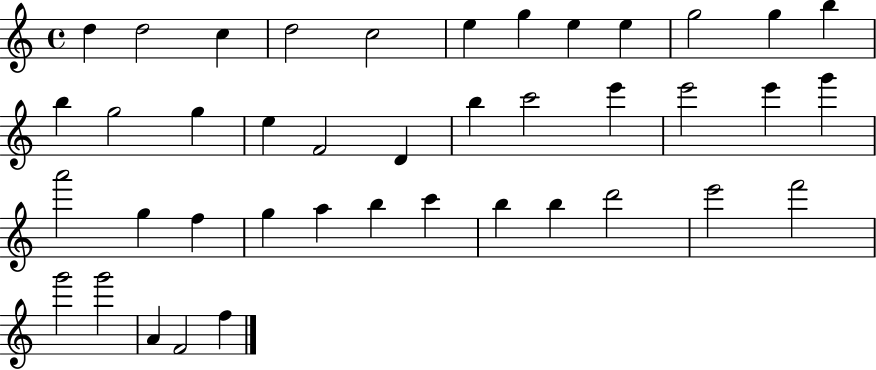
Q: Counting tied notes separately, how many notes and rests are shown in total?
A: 41